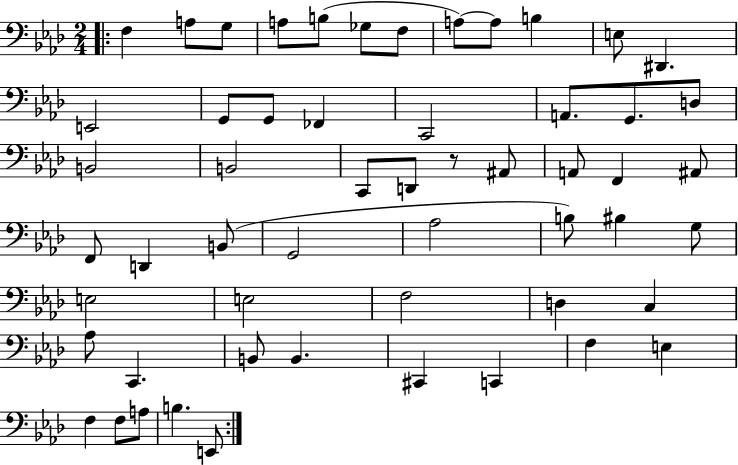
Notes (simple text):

F3/q A3/e G3/e A3/e B3/e Gb3/e F3/e A3/e A3/e B3/q E3/e D#2/q. E2/h G2/e G2/e Fb2/q C2/h A2/e. G2/e. D3/e B2/h B2/h C2/e D2/e R/e A#2/e A2/e F2/q A#2/e F2/e D2/q B2/e G2/h Ab3/h B3/e B#3/q G3/e E3/h E3/h F3/h D3/q C3/q Ab3/e C2/q. B2/e B2/q. C#2/q C2/q F3/q E3/q F3/q F3/e A3/e B3/q. E2/e